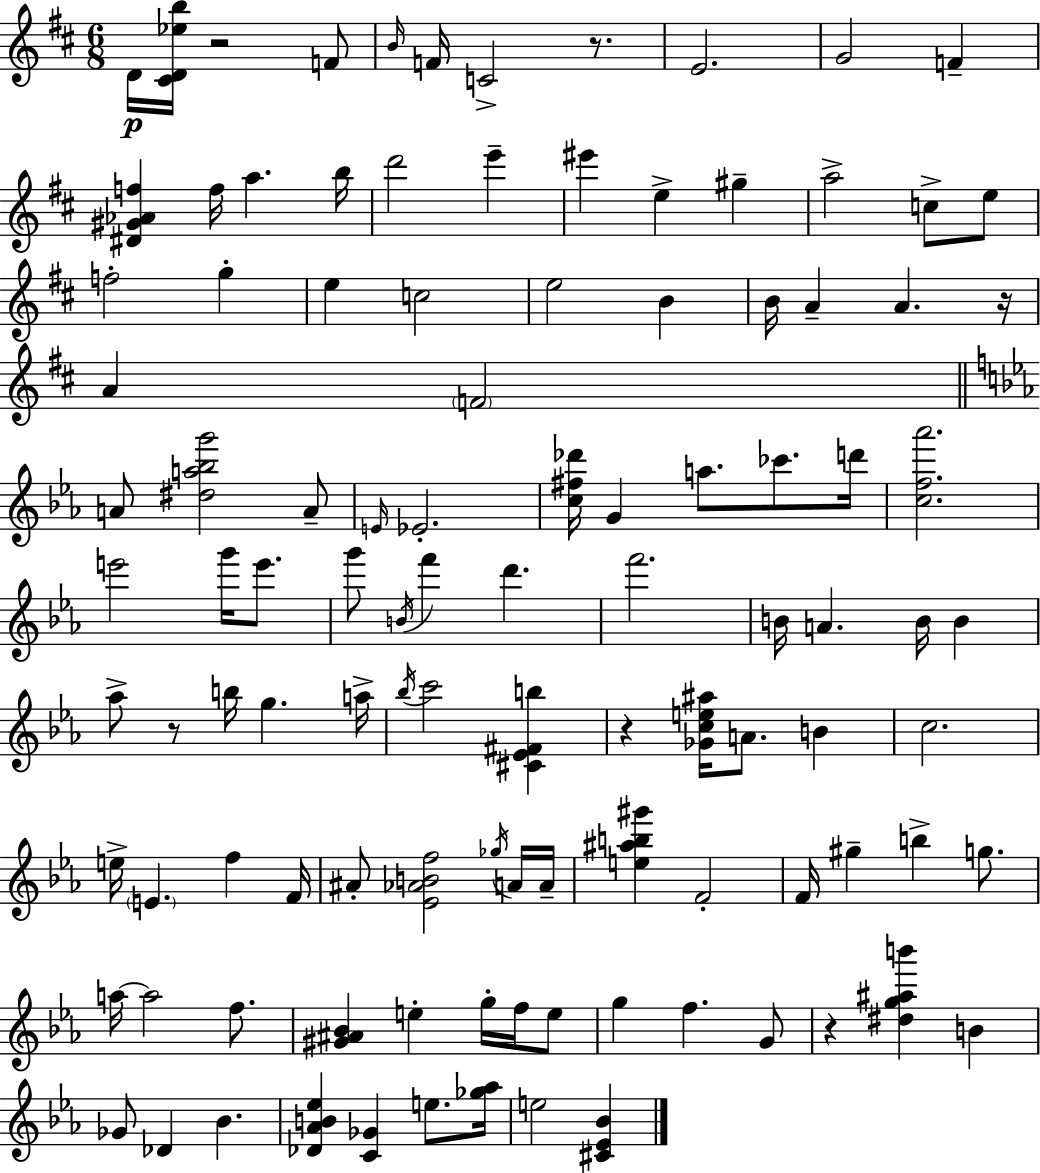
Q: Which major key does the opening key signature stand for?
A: D major